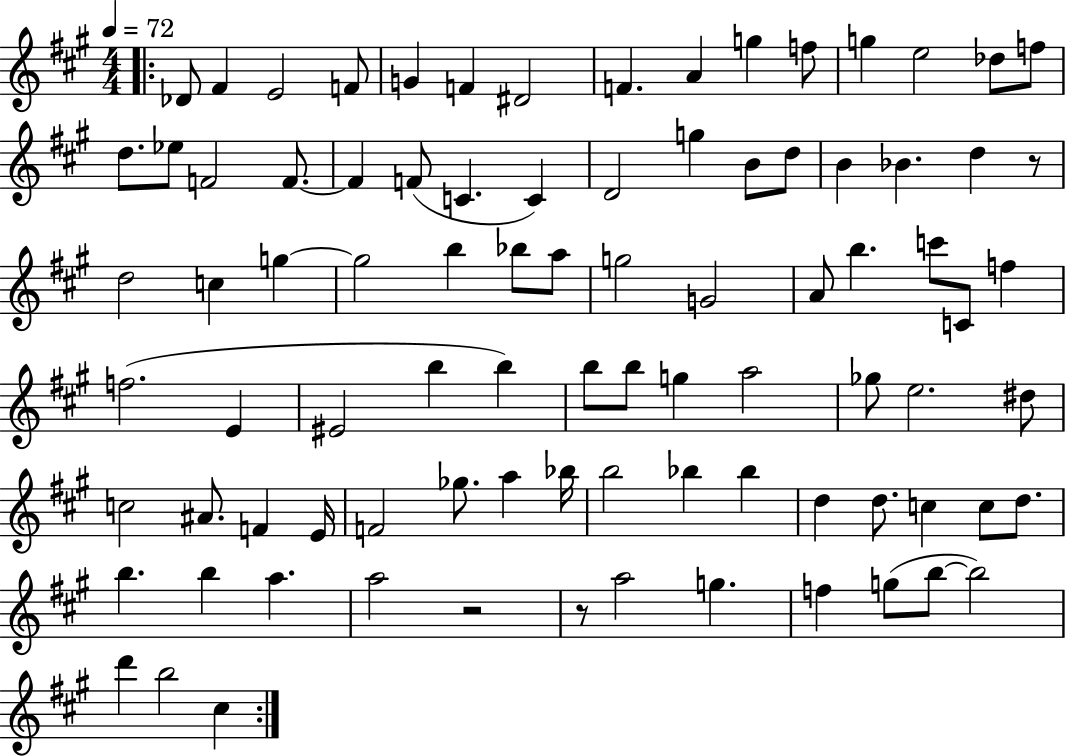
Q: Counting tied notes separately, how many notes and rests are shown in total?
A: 88